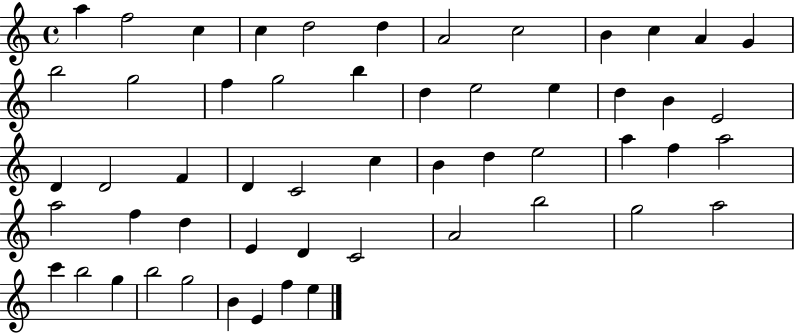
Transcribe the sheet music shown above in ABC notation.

X:1
T:
M:C
L:1/8
K:C
a2 f4 c2 | c2 d4 d2 | A4 c4 | B2 c2 A2 G2 |
b4 g4 | f2 g4 b2 | d2 e4 e2 | d2 B2 E4 |
D2 D4 F2 | D2 C4 c2 | B2 d2 e4 | a2 f2 a4 |
a4 f2 d2 | E2 D2 C4 | A4 b4 | g4 a4 |
c'2 b4 g2 | b4 g4 | B2 E2 f2 e2 |]